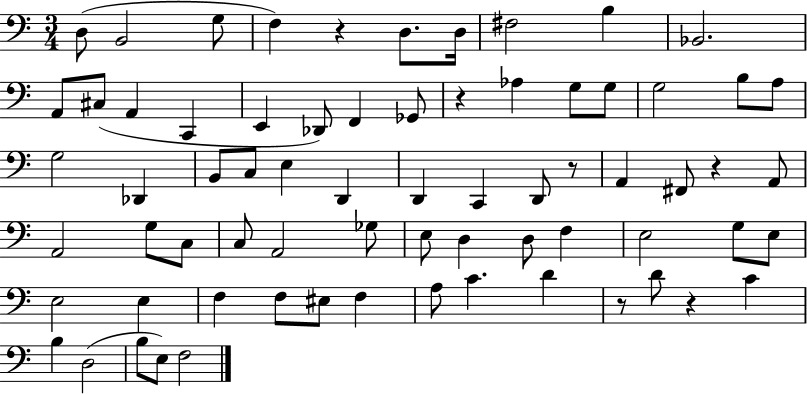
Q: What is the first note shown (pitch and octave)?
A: D3